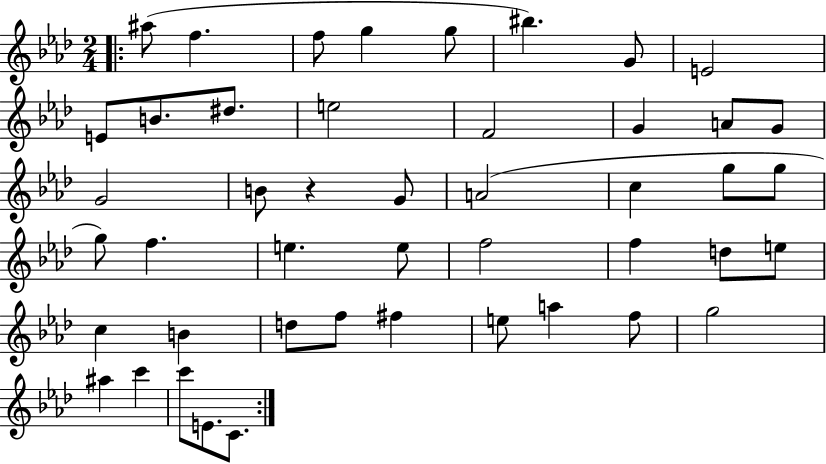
A#5/e F5/q. F5/e G5/q G5/e B#5/q. G4/e E4/h E4/e B4/e. D#5/e. E5/h F4/h G4/q A4/e G4/e G4/h B4/e R/q G4/e A4/h C5/q G5/e G5/e G5/e F5/q. E5/q. E5/e F5/h F5/q D5/e E5/e C5/q B4/q D5/e F5/e F#5/q E5/e A5/q F5/e G5/h A#5/q C6/q C6/e E4/e. C4/e.